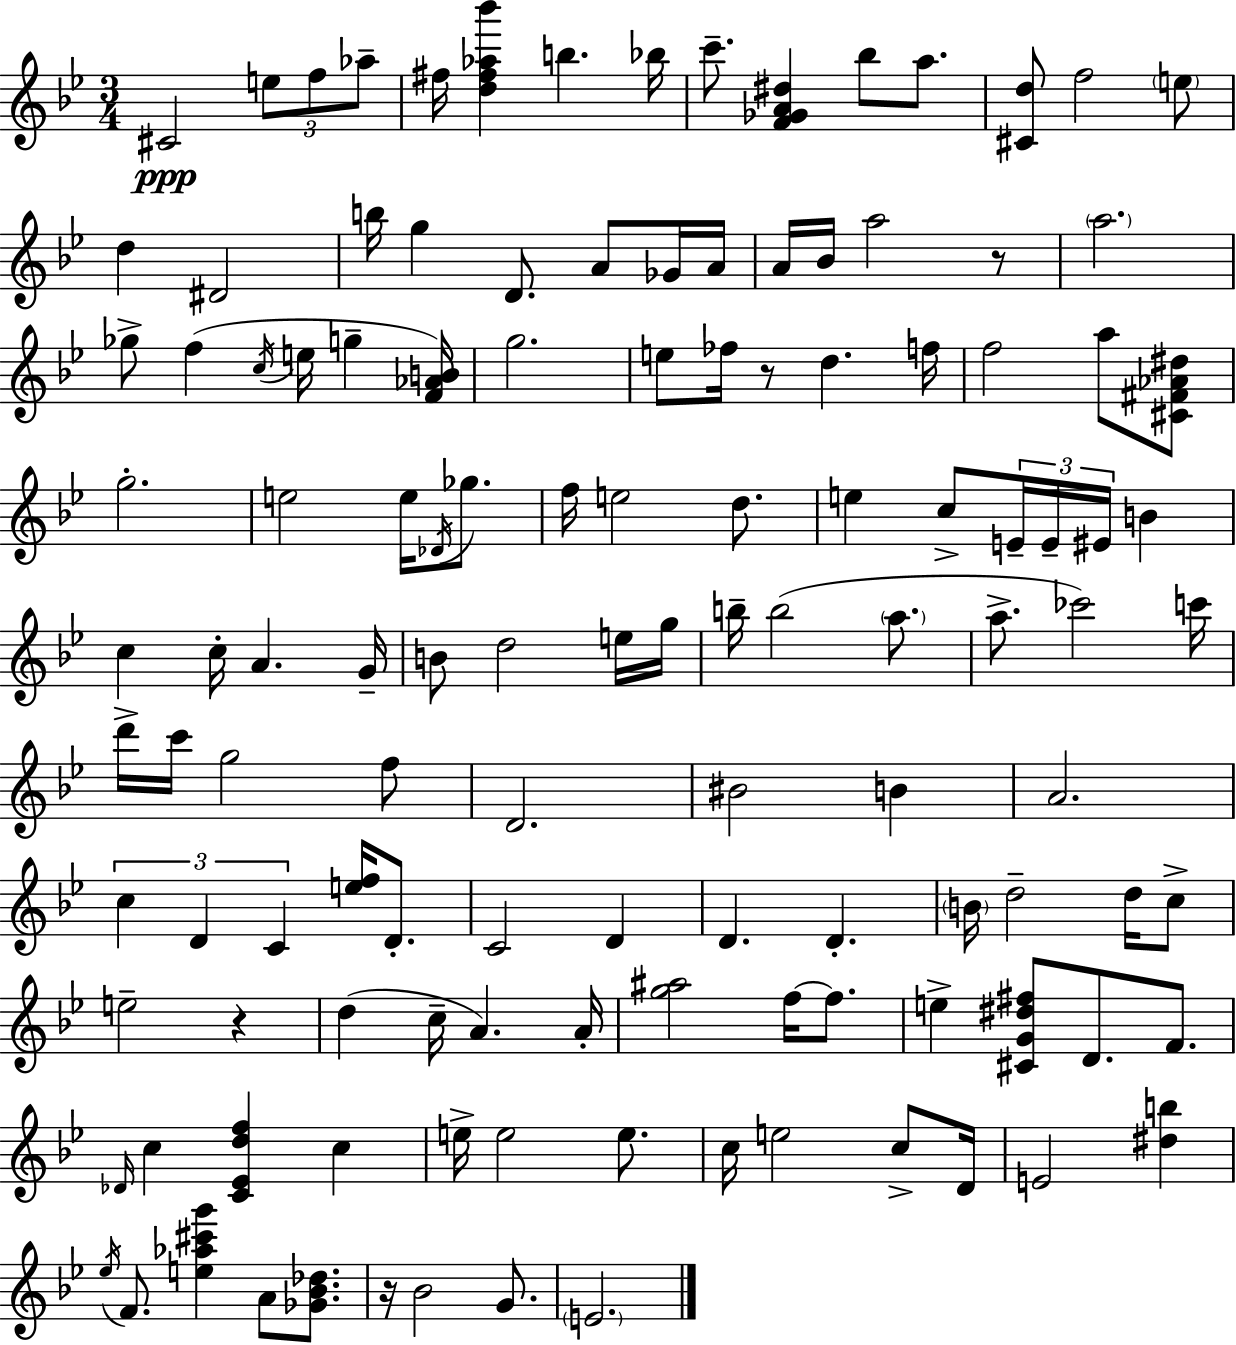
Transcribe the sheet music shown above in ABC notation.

X:1
T:
M:3/4
L:1/8
K:Bb
!ppp!^C4 (3=e f !tenuto!_a | ^f/2 [d^f_ab']2 =b3 _b/2 | !tenuto!c'3/2 [F_GA^d]2 b a3/2 | [^Cd] f4 =e |
d2 ^D4 | =b/2 g2 D3/2 A _G/2 A/2 | A/2 B/2 a4 z | a6 |
!accent!_g (f2 {/c/2} =e/2 !tenuto!=g2 [F_A=B]/2) | g6 | =e _f/2 z d3 =f/2 | f4 a [^C^F_A^d] |
.g6 | =e4 =e/2 {/_D/2} _g3/2 | f/2 =e4 d3/2 | =e2 !accent!c (3!tenuto!=E/2 !tenuto!=E/2 ^E/2 =B2 |
c2 .c/2 A3 !tenuto!G/2 | =B d4 =e/2 g/2 | !tenuto!=b/2 (=b4 a3/2 | !accent!a3/2 _c'4) =c'/2 |
!accent!d'/2 c'/2 g4 f | D6 | ^B4 =B2 | A6 |
(3c2 D2 C2 [=ef]/2 .D3/2 | C4 D2 | D3 .D3 | =B/2 !tenuto!d4 d/2 !accent!c |
!tenuto!=e4 z2 | (d2 !tenuto!c/2 A3) .A/2 | [g^a]4 f/2- f3/2 | !accent!=e2 [^CG^d^f] =D3/2 =F3/2 |
{_D/2} c2 [CE=df]2 c2 | !accent!=e/2 =e4 =e3/2 | c/2 =e4 !accent!c D/2 | =E4 [^d=b]2 |
{/e/2} F3/2 [=e_a^c'g']2 =A [_GB_d]3/2 | z/2 B4 G3/2 | =E6 |]